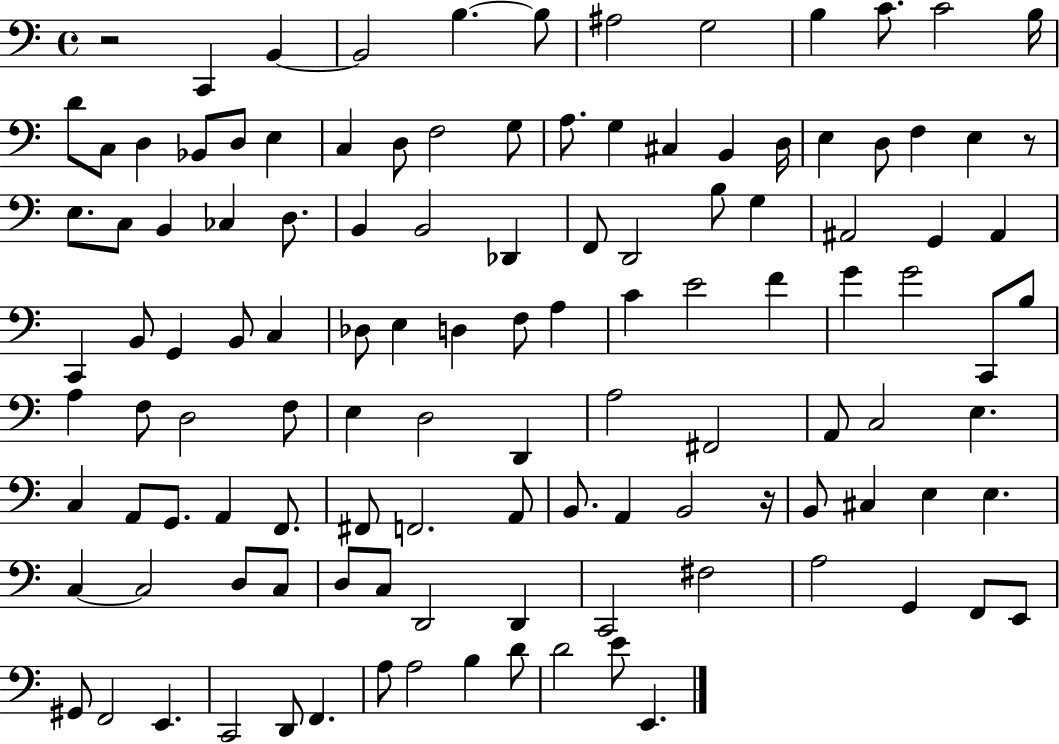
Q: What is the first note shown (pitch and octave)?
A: C2